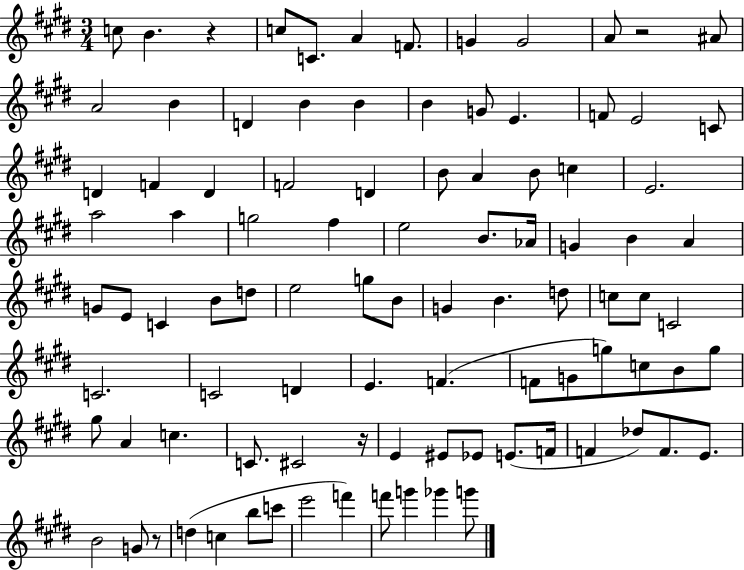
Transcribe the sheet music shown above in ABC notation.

X:1
T:
M:3/4
L:1/8
K:E
=c B3 z2 | =c =C3/2 A2 =F3/2 | =G2 =G4 | A z4 ^A |
A4 B2 | =D2 B2 B2 | B2 =G E3 | =F E4 =C |
=D2 =F2 =D2 | =F4 =D2 | B A2 B =c2 | E6 |
a4 a2 | =g4 f2 | e4 B3/2 _A/2 | =G2 B2 A2 |
=G E =C2 B =d | e4 =g B | =G2 B3 =d | =c =c =C4 |
=C6 | =C4 =D2 | E3 (=F3 | =F =G =g) =c B =g |
g A2 =c3 | =C3/2 ^C4 z/2 | E2 ^E _E (=E3/2 =F/2 | =F2 _d) =F3/2 E3/2 |
B4 =G z | (=d2 =c2 b =c' | e'4 =f'2) | =f' =g'2 _g'2 =g' |]